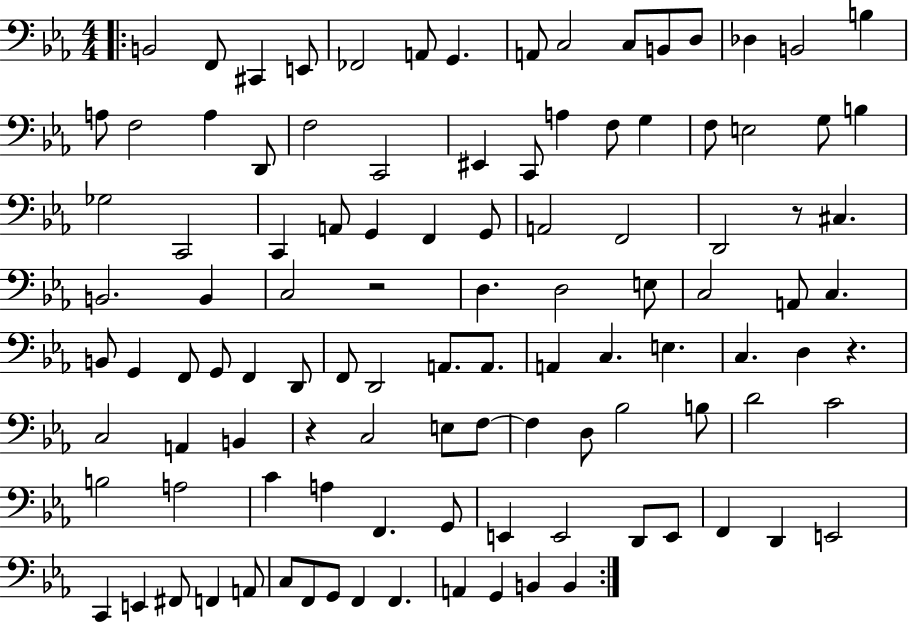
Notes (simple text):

B2/h F2/e C#2/q E2/e Fb2/h A2/e G2/q. A2/e C3/h C3/e B2/e D3/e Db3/q B2/h B3/q A3/e F3/h A3/q D2/e F3/h C2/h E#2/q C2/e A3/q F3/e G3/q F3/e E3/h G3/e B3/q Gb3/h C2/h C2/q A2/e G2/q F2/q G2/e A2/h F2/h D2/h R/e C#3/q. B2/h. B2/q C3/h R/h D3/q. D3/h E3/e C3/h A2/e C3/q. B2/e G2/q F2/e G2/e F2/q D2/e F2/e D2/h A2/e. A2/e. A2/q C3/q. E3/q. C3/q. D3/q R/q. C3/h A2/q B2/q R/q C3/h E3/e F3/e F3/q D3/e Bb3/h B3/e D4/h C4/h B3/h A3/h C4/q A3/q F2/q. G2/e E2/q E2/h D2/e E2/e F2/q D2/q E2/h C2/q E2/q F#2/e F2/q A2/e C3/e F2/e G2/e F2/q F2/q. A2/q G2/q B2/q B2/q